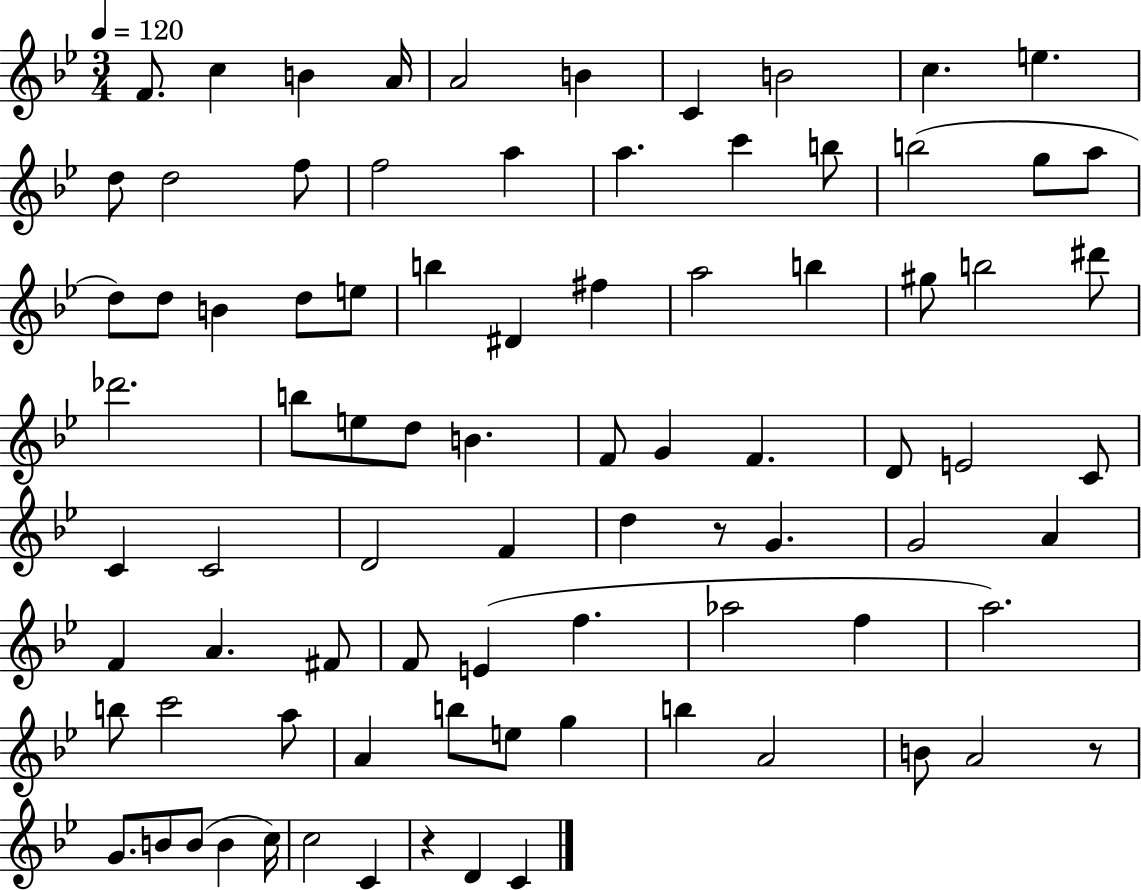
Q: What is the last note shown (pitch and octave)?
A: C4